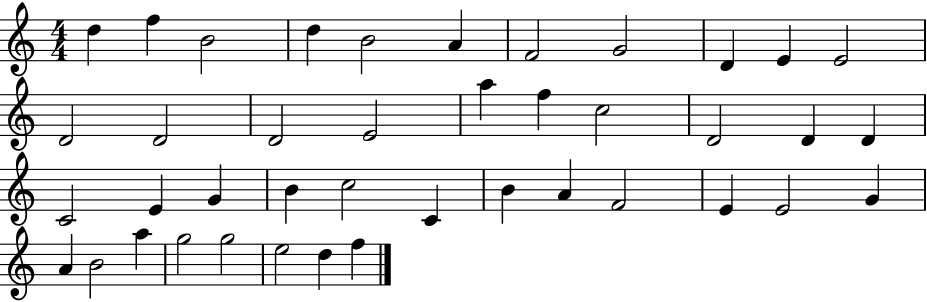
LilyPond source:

{
  \clef treble
  \numericTimeSignature
  \time 4/4
  \key c \major
  d''4 f''4 b'2 | d''4 b'2 a'4 | f'2 g'2 | d'4 e'4 e'2 | \break d'2 d'2 | d'2 e'2 | a''4 f''4 c''2 | d'2 d'4 d'4 | \break c'2 e'4 g'4 | b'4 c''2 c'4 | b'4 a'4 f'2 | e'4 e'2 g'4 | \break a'4 b'2 a''4 | g''2 g''2 | e''2 d''4 f''4 | \bar "|."
}